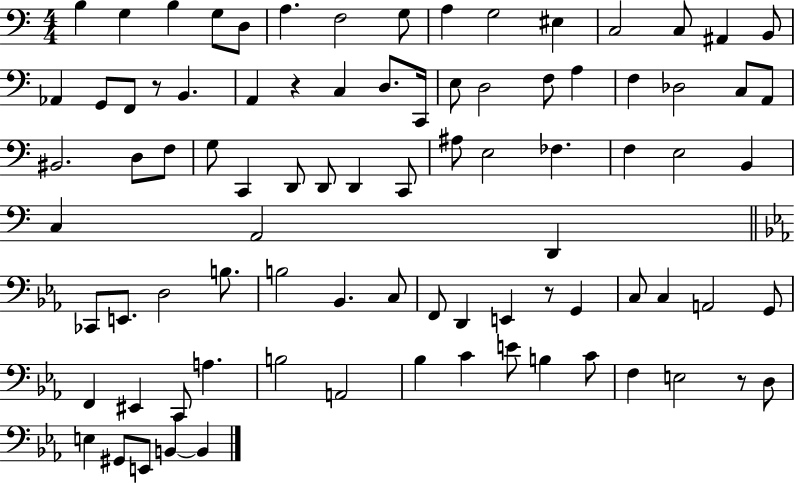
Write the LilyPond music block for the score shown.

{
  \clef bass
  \numericTimeSignature
  \time 4/4
  \key c \major
  b4 g4 b4 g8 d8 | a4. f2 g8 | a4 g2 eis4 | c2 c8 ais,4 b,8 | \break aes,4 g,8 f,8 r8 b,4. | a,4 r4 c4 d8. c,16 | e8 d2 f8 a4 | f4 des2 c8 a,8 | \break bis,2. d8 f8 | g8 c,4 d,8 d,8 d,4 c,8 | ais8 e2 fes4. | f4 e2 b,4 | \break c4 a,2 d,4 | \bar "||" \break \key c \minor ces,8 e,8. d2 b8. | b2 bes,4. c8 | f,8 d,4 e,4 r8 g,4 | c8 c4 a,2 g,8 | \break f,4 eis,4 c,8 a4. | b2 a,2 | bes4 c'4 e'8 b4 c'8 | f4 e2 r8 d8 | \break e4 gis,8 e,8 b,4~ b,4 | \bar "|."
}